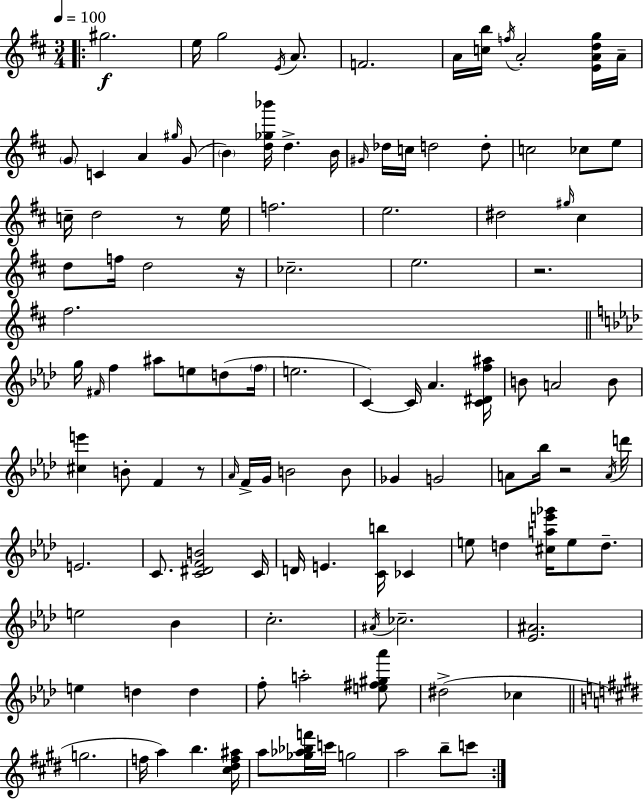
G#5/h. E5/s G5/h {E4/s} A4/e. F4/h. A4/s [C5,B5]/s {F5/s} A4/h [E4,A4,D5,G5]/s A4/s G4/e C4/q A4/q {G#5/s} G4/e B4/q [D5,Gb5,Bb6]/s D5/q. B4/s {G#4/s} Db5/s C5/s D5/h D5/e C5/h Cb5/e E5/e C5/s D5/h R/e E5/s F5/h. E5/h. D#5/h {G#5/s} C#5/q D5/e F5/s D5/h R/s Cb5/h. E5/h. R/h. F#5/h. G5/s {F#4/s} F5/q A#5/e E5/e D5/e F5/s E5/h. C4/q C4/s Ab4/q. [C4,D#4,F5,A#5]/s B4/e A4/h B4/e [C#5,E6]/q B4/e F4/q R/e {Ab4/s} F4/s G4/s B4/h B4/e Gb4/q G4/h A4/e Bb5/s R/h {A4/s} D6/s E4/h. C4/e. [C4,D#4,F4,B4]/h C4/s D4/s E4/q. [C4,B5]/s Cb4/q E5/e D5/q [C#5,A5,E6,Gb6]/s E5/e D5/e. E5/h Bb4/q C5/h. {A#4/s} Cb5/h. [Eb4,A#4]/h. E5/q D5/q D5/q F5/e A5/h [E5,F#5,G#5,Ab6]/e D#5/h Cb5/q G5/h. F5/s A5/q B5/q. [C#5,D#5,F5,A#5]/s A5/e [Gb5,Ab5,Bb5,F6]/s C6/s G5/h A5/h B5/e C6/e